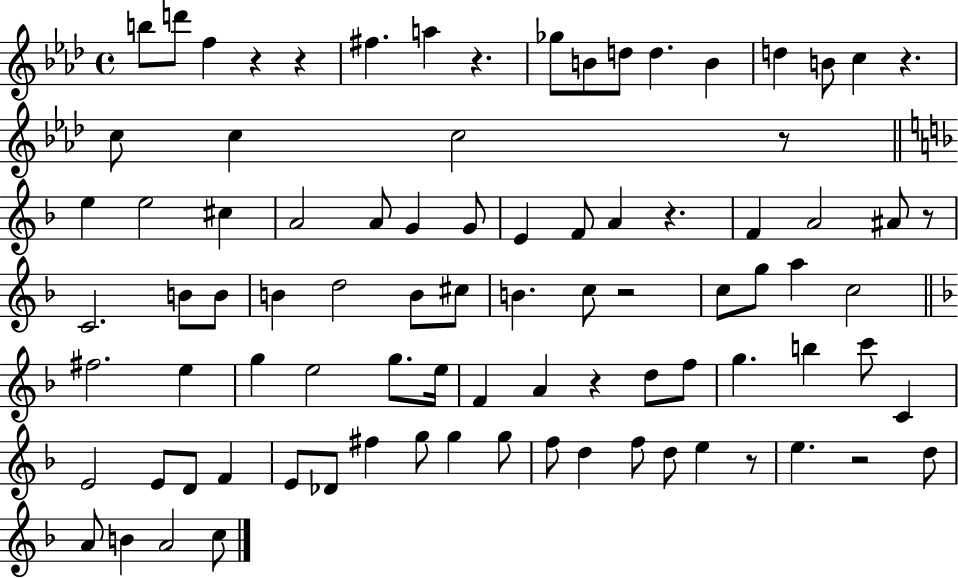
B5/e D6/e F5/q R/q R/q F#5/q. A5/q R/q. Gb5/e B4/e D5/e D5/q. B4/q D5/q B4/e C5/q R/q. C5/e C5/q C5/h R/e E5/q E5/h C#5/q A4/h A4/e G4/q G4/e E4/q F4/e A4/q R/q. F4/q A4/h A#4/e R/e C4/h. B4/e B4/e B4/q D5/h B4/e C#5/e B4/q. C5/e R/h C5/e G5/e A5/q C5/h F#5/h. E5/q G5/q E5/h G5/e. E5/s F4/q A4/q R/q D5/e F5/e G5/q. B5/q C6/e C4/q E4/h E4/e D4/e F4/q E4/e Db4/e F#5/q G5/e G5/q G5/e F5/e D5/q F5/e D5/e E5/q R/e E5/q. R/h D5/e A4/e B4/q A4/h C5/e